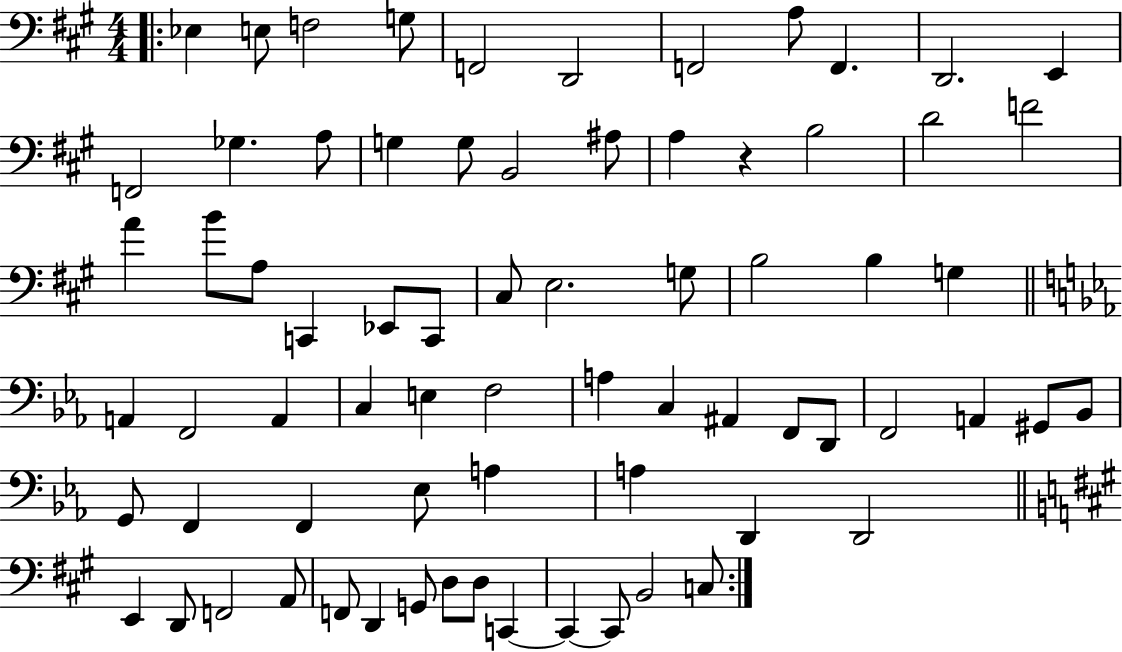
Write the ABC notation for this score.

X:1
T:
M:4/4
L:1/8
K:A clef=bass
|: _E,2 =E, =F,4 =G, | =F,,4 D,,4 | =F,,4 A, =F,,3 | D,,6 E,,2 |
=F,,4 _G,3 A, | =G,2 =G, B,,4 ^A, | A,2 z2 B,4 | D4 =F4 |
A2 B A, =C,,2 _E,, =C,, | C, E,6 =G, | B,4 B,2 =G,2 ||
K:Eb clef=bass
=A,,2 F,,4 =A,,2 | C,2 =E,2 F,4 | =A,2 C,2 ^A,,2 F,, D,, | F,,4 =A,,2 ^G,, B,, |
G,, F,,2 F,,2 E, =A,2 | =A,2 D,,2 D,,4 ||
K:A clef=bass
E,,2 D,, =F,,4 A,, | =F,, D,,2 =G,, D, D, =C,,2- | =C,,2- =C,, B,,4 =C, :|